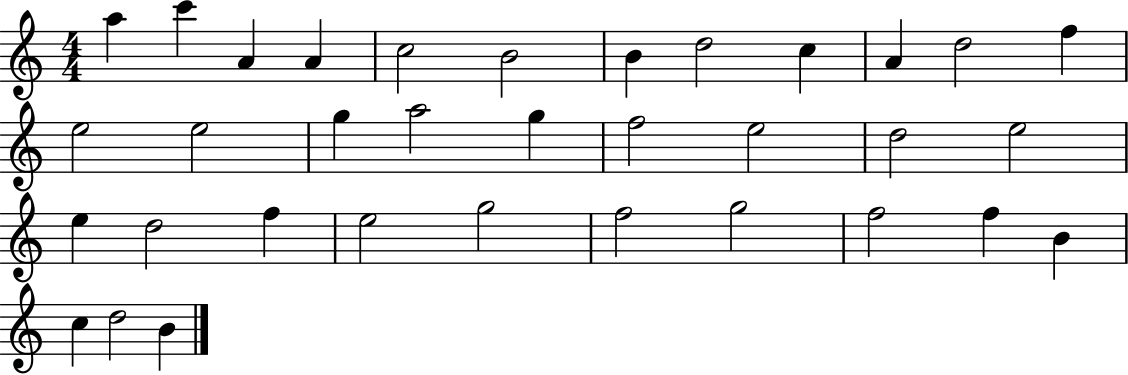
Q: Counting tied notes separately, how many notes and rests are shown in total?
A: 34